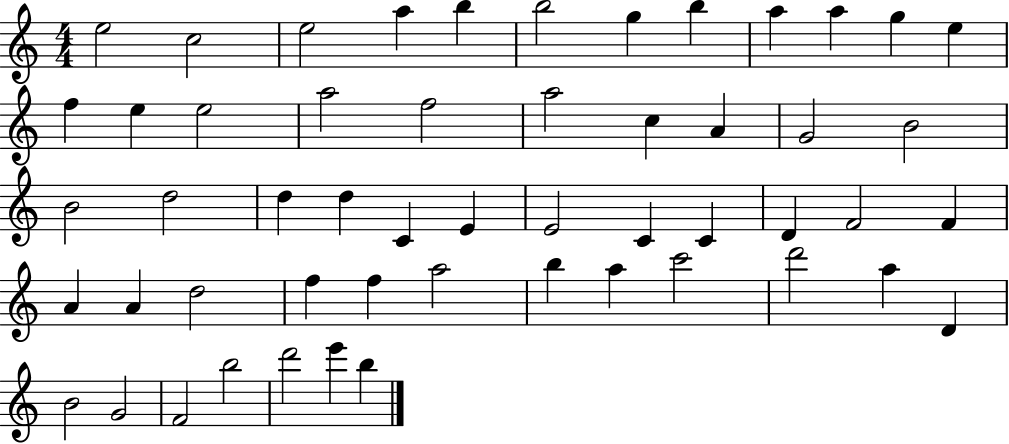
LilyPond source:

{
  \clef treble
  \numericTimeSignature
  \time 4/4
  \key c \major
  e''2 c''2 | e''2 a''4 b''4 | b''2 g''4 b''4 | a''4 a''4 g''4 e''4 | \break f''4 e''4 e''2 | a''2 f''2 | a''2 c''4 a'4 | g'2 b'2 | \break b'2 d''2 | d''4 d''4 c'4 e'4 | e'2 c'4 c'4 | d'4 f'2 f'4 | \break a'4 a'4 d''2 | f''4 f''4 a''2 | b''4 a''4 c'''2 | d'''2 a''4 d'4 | \break b'2 g'2 | f'2 b''2 | d'''2 e'''4 b''4 | \bar "|."
}